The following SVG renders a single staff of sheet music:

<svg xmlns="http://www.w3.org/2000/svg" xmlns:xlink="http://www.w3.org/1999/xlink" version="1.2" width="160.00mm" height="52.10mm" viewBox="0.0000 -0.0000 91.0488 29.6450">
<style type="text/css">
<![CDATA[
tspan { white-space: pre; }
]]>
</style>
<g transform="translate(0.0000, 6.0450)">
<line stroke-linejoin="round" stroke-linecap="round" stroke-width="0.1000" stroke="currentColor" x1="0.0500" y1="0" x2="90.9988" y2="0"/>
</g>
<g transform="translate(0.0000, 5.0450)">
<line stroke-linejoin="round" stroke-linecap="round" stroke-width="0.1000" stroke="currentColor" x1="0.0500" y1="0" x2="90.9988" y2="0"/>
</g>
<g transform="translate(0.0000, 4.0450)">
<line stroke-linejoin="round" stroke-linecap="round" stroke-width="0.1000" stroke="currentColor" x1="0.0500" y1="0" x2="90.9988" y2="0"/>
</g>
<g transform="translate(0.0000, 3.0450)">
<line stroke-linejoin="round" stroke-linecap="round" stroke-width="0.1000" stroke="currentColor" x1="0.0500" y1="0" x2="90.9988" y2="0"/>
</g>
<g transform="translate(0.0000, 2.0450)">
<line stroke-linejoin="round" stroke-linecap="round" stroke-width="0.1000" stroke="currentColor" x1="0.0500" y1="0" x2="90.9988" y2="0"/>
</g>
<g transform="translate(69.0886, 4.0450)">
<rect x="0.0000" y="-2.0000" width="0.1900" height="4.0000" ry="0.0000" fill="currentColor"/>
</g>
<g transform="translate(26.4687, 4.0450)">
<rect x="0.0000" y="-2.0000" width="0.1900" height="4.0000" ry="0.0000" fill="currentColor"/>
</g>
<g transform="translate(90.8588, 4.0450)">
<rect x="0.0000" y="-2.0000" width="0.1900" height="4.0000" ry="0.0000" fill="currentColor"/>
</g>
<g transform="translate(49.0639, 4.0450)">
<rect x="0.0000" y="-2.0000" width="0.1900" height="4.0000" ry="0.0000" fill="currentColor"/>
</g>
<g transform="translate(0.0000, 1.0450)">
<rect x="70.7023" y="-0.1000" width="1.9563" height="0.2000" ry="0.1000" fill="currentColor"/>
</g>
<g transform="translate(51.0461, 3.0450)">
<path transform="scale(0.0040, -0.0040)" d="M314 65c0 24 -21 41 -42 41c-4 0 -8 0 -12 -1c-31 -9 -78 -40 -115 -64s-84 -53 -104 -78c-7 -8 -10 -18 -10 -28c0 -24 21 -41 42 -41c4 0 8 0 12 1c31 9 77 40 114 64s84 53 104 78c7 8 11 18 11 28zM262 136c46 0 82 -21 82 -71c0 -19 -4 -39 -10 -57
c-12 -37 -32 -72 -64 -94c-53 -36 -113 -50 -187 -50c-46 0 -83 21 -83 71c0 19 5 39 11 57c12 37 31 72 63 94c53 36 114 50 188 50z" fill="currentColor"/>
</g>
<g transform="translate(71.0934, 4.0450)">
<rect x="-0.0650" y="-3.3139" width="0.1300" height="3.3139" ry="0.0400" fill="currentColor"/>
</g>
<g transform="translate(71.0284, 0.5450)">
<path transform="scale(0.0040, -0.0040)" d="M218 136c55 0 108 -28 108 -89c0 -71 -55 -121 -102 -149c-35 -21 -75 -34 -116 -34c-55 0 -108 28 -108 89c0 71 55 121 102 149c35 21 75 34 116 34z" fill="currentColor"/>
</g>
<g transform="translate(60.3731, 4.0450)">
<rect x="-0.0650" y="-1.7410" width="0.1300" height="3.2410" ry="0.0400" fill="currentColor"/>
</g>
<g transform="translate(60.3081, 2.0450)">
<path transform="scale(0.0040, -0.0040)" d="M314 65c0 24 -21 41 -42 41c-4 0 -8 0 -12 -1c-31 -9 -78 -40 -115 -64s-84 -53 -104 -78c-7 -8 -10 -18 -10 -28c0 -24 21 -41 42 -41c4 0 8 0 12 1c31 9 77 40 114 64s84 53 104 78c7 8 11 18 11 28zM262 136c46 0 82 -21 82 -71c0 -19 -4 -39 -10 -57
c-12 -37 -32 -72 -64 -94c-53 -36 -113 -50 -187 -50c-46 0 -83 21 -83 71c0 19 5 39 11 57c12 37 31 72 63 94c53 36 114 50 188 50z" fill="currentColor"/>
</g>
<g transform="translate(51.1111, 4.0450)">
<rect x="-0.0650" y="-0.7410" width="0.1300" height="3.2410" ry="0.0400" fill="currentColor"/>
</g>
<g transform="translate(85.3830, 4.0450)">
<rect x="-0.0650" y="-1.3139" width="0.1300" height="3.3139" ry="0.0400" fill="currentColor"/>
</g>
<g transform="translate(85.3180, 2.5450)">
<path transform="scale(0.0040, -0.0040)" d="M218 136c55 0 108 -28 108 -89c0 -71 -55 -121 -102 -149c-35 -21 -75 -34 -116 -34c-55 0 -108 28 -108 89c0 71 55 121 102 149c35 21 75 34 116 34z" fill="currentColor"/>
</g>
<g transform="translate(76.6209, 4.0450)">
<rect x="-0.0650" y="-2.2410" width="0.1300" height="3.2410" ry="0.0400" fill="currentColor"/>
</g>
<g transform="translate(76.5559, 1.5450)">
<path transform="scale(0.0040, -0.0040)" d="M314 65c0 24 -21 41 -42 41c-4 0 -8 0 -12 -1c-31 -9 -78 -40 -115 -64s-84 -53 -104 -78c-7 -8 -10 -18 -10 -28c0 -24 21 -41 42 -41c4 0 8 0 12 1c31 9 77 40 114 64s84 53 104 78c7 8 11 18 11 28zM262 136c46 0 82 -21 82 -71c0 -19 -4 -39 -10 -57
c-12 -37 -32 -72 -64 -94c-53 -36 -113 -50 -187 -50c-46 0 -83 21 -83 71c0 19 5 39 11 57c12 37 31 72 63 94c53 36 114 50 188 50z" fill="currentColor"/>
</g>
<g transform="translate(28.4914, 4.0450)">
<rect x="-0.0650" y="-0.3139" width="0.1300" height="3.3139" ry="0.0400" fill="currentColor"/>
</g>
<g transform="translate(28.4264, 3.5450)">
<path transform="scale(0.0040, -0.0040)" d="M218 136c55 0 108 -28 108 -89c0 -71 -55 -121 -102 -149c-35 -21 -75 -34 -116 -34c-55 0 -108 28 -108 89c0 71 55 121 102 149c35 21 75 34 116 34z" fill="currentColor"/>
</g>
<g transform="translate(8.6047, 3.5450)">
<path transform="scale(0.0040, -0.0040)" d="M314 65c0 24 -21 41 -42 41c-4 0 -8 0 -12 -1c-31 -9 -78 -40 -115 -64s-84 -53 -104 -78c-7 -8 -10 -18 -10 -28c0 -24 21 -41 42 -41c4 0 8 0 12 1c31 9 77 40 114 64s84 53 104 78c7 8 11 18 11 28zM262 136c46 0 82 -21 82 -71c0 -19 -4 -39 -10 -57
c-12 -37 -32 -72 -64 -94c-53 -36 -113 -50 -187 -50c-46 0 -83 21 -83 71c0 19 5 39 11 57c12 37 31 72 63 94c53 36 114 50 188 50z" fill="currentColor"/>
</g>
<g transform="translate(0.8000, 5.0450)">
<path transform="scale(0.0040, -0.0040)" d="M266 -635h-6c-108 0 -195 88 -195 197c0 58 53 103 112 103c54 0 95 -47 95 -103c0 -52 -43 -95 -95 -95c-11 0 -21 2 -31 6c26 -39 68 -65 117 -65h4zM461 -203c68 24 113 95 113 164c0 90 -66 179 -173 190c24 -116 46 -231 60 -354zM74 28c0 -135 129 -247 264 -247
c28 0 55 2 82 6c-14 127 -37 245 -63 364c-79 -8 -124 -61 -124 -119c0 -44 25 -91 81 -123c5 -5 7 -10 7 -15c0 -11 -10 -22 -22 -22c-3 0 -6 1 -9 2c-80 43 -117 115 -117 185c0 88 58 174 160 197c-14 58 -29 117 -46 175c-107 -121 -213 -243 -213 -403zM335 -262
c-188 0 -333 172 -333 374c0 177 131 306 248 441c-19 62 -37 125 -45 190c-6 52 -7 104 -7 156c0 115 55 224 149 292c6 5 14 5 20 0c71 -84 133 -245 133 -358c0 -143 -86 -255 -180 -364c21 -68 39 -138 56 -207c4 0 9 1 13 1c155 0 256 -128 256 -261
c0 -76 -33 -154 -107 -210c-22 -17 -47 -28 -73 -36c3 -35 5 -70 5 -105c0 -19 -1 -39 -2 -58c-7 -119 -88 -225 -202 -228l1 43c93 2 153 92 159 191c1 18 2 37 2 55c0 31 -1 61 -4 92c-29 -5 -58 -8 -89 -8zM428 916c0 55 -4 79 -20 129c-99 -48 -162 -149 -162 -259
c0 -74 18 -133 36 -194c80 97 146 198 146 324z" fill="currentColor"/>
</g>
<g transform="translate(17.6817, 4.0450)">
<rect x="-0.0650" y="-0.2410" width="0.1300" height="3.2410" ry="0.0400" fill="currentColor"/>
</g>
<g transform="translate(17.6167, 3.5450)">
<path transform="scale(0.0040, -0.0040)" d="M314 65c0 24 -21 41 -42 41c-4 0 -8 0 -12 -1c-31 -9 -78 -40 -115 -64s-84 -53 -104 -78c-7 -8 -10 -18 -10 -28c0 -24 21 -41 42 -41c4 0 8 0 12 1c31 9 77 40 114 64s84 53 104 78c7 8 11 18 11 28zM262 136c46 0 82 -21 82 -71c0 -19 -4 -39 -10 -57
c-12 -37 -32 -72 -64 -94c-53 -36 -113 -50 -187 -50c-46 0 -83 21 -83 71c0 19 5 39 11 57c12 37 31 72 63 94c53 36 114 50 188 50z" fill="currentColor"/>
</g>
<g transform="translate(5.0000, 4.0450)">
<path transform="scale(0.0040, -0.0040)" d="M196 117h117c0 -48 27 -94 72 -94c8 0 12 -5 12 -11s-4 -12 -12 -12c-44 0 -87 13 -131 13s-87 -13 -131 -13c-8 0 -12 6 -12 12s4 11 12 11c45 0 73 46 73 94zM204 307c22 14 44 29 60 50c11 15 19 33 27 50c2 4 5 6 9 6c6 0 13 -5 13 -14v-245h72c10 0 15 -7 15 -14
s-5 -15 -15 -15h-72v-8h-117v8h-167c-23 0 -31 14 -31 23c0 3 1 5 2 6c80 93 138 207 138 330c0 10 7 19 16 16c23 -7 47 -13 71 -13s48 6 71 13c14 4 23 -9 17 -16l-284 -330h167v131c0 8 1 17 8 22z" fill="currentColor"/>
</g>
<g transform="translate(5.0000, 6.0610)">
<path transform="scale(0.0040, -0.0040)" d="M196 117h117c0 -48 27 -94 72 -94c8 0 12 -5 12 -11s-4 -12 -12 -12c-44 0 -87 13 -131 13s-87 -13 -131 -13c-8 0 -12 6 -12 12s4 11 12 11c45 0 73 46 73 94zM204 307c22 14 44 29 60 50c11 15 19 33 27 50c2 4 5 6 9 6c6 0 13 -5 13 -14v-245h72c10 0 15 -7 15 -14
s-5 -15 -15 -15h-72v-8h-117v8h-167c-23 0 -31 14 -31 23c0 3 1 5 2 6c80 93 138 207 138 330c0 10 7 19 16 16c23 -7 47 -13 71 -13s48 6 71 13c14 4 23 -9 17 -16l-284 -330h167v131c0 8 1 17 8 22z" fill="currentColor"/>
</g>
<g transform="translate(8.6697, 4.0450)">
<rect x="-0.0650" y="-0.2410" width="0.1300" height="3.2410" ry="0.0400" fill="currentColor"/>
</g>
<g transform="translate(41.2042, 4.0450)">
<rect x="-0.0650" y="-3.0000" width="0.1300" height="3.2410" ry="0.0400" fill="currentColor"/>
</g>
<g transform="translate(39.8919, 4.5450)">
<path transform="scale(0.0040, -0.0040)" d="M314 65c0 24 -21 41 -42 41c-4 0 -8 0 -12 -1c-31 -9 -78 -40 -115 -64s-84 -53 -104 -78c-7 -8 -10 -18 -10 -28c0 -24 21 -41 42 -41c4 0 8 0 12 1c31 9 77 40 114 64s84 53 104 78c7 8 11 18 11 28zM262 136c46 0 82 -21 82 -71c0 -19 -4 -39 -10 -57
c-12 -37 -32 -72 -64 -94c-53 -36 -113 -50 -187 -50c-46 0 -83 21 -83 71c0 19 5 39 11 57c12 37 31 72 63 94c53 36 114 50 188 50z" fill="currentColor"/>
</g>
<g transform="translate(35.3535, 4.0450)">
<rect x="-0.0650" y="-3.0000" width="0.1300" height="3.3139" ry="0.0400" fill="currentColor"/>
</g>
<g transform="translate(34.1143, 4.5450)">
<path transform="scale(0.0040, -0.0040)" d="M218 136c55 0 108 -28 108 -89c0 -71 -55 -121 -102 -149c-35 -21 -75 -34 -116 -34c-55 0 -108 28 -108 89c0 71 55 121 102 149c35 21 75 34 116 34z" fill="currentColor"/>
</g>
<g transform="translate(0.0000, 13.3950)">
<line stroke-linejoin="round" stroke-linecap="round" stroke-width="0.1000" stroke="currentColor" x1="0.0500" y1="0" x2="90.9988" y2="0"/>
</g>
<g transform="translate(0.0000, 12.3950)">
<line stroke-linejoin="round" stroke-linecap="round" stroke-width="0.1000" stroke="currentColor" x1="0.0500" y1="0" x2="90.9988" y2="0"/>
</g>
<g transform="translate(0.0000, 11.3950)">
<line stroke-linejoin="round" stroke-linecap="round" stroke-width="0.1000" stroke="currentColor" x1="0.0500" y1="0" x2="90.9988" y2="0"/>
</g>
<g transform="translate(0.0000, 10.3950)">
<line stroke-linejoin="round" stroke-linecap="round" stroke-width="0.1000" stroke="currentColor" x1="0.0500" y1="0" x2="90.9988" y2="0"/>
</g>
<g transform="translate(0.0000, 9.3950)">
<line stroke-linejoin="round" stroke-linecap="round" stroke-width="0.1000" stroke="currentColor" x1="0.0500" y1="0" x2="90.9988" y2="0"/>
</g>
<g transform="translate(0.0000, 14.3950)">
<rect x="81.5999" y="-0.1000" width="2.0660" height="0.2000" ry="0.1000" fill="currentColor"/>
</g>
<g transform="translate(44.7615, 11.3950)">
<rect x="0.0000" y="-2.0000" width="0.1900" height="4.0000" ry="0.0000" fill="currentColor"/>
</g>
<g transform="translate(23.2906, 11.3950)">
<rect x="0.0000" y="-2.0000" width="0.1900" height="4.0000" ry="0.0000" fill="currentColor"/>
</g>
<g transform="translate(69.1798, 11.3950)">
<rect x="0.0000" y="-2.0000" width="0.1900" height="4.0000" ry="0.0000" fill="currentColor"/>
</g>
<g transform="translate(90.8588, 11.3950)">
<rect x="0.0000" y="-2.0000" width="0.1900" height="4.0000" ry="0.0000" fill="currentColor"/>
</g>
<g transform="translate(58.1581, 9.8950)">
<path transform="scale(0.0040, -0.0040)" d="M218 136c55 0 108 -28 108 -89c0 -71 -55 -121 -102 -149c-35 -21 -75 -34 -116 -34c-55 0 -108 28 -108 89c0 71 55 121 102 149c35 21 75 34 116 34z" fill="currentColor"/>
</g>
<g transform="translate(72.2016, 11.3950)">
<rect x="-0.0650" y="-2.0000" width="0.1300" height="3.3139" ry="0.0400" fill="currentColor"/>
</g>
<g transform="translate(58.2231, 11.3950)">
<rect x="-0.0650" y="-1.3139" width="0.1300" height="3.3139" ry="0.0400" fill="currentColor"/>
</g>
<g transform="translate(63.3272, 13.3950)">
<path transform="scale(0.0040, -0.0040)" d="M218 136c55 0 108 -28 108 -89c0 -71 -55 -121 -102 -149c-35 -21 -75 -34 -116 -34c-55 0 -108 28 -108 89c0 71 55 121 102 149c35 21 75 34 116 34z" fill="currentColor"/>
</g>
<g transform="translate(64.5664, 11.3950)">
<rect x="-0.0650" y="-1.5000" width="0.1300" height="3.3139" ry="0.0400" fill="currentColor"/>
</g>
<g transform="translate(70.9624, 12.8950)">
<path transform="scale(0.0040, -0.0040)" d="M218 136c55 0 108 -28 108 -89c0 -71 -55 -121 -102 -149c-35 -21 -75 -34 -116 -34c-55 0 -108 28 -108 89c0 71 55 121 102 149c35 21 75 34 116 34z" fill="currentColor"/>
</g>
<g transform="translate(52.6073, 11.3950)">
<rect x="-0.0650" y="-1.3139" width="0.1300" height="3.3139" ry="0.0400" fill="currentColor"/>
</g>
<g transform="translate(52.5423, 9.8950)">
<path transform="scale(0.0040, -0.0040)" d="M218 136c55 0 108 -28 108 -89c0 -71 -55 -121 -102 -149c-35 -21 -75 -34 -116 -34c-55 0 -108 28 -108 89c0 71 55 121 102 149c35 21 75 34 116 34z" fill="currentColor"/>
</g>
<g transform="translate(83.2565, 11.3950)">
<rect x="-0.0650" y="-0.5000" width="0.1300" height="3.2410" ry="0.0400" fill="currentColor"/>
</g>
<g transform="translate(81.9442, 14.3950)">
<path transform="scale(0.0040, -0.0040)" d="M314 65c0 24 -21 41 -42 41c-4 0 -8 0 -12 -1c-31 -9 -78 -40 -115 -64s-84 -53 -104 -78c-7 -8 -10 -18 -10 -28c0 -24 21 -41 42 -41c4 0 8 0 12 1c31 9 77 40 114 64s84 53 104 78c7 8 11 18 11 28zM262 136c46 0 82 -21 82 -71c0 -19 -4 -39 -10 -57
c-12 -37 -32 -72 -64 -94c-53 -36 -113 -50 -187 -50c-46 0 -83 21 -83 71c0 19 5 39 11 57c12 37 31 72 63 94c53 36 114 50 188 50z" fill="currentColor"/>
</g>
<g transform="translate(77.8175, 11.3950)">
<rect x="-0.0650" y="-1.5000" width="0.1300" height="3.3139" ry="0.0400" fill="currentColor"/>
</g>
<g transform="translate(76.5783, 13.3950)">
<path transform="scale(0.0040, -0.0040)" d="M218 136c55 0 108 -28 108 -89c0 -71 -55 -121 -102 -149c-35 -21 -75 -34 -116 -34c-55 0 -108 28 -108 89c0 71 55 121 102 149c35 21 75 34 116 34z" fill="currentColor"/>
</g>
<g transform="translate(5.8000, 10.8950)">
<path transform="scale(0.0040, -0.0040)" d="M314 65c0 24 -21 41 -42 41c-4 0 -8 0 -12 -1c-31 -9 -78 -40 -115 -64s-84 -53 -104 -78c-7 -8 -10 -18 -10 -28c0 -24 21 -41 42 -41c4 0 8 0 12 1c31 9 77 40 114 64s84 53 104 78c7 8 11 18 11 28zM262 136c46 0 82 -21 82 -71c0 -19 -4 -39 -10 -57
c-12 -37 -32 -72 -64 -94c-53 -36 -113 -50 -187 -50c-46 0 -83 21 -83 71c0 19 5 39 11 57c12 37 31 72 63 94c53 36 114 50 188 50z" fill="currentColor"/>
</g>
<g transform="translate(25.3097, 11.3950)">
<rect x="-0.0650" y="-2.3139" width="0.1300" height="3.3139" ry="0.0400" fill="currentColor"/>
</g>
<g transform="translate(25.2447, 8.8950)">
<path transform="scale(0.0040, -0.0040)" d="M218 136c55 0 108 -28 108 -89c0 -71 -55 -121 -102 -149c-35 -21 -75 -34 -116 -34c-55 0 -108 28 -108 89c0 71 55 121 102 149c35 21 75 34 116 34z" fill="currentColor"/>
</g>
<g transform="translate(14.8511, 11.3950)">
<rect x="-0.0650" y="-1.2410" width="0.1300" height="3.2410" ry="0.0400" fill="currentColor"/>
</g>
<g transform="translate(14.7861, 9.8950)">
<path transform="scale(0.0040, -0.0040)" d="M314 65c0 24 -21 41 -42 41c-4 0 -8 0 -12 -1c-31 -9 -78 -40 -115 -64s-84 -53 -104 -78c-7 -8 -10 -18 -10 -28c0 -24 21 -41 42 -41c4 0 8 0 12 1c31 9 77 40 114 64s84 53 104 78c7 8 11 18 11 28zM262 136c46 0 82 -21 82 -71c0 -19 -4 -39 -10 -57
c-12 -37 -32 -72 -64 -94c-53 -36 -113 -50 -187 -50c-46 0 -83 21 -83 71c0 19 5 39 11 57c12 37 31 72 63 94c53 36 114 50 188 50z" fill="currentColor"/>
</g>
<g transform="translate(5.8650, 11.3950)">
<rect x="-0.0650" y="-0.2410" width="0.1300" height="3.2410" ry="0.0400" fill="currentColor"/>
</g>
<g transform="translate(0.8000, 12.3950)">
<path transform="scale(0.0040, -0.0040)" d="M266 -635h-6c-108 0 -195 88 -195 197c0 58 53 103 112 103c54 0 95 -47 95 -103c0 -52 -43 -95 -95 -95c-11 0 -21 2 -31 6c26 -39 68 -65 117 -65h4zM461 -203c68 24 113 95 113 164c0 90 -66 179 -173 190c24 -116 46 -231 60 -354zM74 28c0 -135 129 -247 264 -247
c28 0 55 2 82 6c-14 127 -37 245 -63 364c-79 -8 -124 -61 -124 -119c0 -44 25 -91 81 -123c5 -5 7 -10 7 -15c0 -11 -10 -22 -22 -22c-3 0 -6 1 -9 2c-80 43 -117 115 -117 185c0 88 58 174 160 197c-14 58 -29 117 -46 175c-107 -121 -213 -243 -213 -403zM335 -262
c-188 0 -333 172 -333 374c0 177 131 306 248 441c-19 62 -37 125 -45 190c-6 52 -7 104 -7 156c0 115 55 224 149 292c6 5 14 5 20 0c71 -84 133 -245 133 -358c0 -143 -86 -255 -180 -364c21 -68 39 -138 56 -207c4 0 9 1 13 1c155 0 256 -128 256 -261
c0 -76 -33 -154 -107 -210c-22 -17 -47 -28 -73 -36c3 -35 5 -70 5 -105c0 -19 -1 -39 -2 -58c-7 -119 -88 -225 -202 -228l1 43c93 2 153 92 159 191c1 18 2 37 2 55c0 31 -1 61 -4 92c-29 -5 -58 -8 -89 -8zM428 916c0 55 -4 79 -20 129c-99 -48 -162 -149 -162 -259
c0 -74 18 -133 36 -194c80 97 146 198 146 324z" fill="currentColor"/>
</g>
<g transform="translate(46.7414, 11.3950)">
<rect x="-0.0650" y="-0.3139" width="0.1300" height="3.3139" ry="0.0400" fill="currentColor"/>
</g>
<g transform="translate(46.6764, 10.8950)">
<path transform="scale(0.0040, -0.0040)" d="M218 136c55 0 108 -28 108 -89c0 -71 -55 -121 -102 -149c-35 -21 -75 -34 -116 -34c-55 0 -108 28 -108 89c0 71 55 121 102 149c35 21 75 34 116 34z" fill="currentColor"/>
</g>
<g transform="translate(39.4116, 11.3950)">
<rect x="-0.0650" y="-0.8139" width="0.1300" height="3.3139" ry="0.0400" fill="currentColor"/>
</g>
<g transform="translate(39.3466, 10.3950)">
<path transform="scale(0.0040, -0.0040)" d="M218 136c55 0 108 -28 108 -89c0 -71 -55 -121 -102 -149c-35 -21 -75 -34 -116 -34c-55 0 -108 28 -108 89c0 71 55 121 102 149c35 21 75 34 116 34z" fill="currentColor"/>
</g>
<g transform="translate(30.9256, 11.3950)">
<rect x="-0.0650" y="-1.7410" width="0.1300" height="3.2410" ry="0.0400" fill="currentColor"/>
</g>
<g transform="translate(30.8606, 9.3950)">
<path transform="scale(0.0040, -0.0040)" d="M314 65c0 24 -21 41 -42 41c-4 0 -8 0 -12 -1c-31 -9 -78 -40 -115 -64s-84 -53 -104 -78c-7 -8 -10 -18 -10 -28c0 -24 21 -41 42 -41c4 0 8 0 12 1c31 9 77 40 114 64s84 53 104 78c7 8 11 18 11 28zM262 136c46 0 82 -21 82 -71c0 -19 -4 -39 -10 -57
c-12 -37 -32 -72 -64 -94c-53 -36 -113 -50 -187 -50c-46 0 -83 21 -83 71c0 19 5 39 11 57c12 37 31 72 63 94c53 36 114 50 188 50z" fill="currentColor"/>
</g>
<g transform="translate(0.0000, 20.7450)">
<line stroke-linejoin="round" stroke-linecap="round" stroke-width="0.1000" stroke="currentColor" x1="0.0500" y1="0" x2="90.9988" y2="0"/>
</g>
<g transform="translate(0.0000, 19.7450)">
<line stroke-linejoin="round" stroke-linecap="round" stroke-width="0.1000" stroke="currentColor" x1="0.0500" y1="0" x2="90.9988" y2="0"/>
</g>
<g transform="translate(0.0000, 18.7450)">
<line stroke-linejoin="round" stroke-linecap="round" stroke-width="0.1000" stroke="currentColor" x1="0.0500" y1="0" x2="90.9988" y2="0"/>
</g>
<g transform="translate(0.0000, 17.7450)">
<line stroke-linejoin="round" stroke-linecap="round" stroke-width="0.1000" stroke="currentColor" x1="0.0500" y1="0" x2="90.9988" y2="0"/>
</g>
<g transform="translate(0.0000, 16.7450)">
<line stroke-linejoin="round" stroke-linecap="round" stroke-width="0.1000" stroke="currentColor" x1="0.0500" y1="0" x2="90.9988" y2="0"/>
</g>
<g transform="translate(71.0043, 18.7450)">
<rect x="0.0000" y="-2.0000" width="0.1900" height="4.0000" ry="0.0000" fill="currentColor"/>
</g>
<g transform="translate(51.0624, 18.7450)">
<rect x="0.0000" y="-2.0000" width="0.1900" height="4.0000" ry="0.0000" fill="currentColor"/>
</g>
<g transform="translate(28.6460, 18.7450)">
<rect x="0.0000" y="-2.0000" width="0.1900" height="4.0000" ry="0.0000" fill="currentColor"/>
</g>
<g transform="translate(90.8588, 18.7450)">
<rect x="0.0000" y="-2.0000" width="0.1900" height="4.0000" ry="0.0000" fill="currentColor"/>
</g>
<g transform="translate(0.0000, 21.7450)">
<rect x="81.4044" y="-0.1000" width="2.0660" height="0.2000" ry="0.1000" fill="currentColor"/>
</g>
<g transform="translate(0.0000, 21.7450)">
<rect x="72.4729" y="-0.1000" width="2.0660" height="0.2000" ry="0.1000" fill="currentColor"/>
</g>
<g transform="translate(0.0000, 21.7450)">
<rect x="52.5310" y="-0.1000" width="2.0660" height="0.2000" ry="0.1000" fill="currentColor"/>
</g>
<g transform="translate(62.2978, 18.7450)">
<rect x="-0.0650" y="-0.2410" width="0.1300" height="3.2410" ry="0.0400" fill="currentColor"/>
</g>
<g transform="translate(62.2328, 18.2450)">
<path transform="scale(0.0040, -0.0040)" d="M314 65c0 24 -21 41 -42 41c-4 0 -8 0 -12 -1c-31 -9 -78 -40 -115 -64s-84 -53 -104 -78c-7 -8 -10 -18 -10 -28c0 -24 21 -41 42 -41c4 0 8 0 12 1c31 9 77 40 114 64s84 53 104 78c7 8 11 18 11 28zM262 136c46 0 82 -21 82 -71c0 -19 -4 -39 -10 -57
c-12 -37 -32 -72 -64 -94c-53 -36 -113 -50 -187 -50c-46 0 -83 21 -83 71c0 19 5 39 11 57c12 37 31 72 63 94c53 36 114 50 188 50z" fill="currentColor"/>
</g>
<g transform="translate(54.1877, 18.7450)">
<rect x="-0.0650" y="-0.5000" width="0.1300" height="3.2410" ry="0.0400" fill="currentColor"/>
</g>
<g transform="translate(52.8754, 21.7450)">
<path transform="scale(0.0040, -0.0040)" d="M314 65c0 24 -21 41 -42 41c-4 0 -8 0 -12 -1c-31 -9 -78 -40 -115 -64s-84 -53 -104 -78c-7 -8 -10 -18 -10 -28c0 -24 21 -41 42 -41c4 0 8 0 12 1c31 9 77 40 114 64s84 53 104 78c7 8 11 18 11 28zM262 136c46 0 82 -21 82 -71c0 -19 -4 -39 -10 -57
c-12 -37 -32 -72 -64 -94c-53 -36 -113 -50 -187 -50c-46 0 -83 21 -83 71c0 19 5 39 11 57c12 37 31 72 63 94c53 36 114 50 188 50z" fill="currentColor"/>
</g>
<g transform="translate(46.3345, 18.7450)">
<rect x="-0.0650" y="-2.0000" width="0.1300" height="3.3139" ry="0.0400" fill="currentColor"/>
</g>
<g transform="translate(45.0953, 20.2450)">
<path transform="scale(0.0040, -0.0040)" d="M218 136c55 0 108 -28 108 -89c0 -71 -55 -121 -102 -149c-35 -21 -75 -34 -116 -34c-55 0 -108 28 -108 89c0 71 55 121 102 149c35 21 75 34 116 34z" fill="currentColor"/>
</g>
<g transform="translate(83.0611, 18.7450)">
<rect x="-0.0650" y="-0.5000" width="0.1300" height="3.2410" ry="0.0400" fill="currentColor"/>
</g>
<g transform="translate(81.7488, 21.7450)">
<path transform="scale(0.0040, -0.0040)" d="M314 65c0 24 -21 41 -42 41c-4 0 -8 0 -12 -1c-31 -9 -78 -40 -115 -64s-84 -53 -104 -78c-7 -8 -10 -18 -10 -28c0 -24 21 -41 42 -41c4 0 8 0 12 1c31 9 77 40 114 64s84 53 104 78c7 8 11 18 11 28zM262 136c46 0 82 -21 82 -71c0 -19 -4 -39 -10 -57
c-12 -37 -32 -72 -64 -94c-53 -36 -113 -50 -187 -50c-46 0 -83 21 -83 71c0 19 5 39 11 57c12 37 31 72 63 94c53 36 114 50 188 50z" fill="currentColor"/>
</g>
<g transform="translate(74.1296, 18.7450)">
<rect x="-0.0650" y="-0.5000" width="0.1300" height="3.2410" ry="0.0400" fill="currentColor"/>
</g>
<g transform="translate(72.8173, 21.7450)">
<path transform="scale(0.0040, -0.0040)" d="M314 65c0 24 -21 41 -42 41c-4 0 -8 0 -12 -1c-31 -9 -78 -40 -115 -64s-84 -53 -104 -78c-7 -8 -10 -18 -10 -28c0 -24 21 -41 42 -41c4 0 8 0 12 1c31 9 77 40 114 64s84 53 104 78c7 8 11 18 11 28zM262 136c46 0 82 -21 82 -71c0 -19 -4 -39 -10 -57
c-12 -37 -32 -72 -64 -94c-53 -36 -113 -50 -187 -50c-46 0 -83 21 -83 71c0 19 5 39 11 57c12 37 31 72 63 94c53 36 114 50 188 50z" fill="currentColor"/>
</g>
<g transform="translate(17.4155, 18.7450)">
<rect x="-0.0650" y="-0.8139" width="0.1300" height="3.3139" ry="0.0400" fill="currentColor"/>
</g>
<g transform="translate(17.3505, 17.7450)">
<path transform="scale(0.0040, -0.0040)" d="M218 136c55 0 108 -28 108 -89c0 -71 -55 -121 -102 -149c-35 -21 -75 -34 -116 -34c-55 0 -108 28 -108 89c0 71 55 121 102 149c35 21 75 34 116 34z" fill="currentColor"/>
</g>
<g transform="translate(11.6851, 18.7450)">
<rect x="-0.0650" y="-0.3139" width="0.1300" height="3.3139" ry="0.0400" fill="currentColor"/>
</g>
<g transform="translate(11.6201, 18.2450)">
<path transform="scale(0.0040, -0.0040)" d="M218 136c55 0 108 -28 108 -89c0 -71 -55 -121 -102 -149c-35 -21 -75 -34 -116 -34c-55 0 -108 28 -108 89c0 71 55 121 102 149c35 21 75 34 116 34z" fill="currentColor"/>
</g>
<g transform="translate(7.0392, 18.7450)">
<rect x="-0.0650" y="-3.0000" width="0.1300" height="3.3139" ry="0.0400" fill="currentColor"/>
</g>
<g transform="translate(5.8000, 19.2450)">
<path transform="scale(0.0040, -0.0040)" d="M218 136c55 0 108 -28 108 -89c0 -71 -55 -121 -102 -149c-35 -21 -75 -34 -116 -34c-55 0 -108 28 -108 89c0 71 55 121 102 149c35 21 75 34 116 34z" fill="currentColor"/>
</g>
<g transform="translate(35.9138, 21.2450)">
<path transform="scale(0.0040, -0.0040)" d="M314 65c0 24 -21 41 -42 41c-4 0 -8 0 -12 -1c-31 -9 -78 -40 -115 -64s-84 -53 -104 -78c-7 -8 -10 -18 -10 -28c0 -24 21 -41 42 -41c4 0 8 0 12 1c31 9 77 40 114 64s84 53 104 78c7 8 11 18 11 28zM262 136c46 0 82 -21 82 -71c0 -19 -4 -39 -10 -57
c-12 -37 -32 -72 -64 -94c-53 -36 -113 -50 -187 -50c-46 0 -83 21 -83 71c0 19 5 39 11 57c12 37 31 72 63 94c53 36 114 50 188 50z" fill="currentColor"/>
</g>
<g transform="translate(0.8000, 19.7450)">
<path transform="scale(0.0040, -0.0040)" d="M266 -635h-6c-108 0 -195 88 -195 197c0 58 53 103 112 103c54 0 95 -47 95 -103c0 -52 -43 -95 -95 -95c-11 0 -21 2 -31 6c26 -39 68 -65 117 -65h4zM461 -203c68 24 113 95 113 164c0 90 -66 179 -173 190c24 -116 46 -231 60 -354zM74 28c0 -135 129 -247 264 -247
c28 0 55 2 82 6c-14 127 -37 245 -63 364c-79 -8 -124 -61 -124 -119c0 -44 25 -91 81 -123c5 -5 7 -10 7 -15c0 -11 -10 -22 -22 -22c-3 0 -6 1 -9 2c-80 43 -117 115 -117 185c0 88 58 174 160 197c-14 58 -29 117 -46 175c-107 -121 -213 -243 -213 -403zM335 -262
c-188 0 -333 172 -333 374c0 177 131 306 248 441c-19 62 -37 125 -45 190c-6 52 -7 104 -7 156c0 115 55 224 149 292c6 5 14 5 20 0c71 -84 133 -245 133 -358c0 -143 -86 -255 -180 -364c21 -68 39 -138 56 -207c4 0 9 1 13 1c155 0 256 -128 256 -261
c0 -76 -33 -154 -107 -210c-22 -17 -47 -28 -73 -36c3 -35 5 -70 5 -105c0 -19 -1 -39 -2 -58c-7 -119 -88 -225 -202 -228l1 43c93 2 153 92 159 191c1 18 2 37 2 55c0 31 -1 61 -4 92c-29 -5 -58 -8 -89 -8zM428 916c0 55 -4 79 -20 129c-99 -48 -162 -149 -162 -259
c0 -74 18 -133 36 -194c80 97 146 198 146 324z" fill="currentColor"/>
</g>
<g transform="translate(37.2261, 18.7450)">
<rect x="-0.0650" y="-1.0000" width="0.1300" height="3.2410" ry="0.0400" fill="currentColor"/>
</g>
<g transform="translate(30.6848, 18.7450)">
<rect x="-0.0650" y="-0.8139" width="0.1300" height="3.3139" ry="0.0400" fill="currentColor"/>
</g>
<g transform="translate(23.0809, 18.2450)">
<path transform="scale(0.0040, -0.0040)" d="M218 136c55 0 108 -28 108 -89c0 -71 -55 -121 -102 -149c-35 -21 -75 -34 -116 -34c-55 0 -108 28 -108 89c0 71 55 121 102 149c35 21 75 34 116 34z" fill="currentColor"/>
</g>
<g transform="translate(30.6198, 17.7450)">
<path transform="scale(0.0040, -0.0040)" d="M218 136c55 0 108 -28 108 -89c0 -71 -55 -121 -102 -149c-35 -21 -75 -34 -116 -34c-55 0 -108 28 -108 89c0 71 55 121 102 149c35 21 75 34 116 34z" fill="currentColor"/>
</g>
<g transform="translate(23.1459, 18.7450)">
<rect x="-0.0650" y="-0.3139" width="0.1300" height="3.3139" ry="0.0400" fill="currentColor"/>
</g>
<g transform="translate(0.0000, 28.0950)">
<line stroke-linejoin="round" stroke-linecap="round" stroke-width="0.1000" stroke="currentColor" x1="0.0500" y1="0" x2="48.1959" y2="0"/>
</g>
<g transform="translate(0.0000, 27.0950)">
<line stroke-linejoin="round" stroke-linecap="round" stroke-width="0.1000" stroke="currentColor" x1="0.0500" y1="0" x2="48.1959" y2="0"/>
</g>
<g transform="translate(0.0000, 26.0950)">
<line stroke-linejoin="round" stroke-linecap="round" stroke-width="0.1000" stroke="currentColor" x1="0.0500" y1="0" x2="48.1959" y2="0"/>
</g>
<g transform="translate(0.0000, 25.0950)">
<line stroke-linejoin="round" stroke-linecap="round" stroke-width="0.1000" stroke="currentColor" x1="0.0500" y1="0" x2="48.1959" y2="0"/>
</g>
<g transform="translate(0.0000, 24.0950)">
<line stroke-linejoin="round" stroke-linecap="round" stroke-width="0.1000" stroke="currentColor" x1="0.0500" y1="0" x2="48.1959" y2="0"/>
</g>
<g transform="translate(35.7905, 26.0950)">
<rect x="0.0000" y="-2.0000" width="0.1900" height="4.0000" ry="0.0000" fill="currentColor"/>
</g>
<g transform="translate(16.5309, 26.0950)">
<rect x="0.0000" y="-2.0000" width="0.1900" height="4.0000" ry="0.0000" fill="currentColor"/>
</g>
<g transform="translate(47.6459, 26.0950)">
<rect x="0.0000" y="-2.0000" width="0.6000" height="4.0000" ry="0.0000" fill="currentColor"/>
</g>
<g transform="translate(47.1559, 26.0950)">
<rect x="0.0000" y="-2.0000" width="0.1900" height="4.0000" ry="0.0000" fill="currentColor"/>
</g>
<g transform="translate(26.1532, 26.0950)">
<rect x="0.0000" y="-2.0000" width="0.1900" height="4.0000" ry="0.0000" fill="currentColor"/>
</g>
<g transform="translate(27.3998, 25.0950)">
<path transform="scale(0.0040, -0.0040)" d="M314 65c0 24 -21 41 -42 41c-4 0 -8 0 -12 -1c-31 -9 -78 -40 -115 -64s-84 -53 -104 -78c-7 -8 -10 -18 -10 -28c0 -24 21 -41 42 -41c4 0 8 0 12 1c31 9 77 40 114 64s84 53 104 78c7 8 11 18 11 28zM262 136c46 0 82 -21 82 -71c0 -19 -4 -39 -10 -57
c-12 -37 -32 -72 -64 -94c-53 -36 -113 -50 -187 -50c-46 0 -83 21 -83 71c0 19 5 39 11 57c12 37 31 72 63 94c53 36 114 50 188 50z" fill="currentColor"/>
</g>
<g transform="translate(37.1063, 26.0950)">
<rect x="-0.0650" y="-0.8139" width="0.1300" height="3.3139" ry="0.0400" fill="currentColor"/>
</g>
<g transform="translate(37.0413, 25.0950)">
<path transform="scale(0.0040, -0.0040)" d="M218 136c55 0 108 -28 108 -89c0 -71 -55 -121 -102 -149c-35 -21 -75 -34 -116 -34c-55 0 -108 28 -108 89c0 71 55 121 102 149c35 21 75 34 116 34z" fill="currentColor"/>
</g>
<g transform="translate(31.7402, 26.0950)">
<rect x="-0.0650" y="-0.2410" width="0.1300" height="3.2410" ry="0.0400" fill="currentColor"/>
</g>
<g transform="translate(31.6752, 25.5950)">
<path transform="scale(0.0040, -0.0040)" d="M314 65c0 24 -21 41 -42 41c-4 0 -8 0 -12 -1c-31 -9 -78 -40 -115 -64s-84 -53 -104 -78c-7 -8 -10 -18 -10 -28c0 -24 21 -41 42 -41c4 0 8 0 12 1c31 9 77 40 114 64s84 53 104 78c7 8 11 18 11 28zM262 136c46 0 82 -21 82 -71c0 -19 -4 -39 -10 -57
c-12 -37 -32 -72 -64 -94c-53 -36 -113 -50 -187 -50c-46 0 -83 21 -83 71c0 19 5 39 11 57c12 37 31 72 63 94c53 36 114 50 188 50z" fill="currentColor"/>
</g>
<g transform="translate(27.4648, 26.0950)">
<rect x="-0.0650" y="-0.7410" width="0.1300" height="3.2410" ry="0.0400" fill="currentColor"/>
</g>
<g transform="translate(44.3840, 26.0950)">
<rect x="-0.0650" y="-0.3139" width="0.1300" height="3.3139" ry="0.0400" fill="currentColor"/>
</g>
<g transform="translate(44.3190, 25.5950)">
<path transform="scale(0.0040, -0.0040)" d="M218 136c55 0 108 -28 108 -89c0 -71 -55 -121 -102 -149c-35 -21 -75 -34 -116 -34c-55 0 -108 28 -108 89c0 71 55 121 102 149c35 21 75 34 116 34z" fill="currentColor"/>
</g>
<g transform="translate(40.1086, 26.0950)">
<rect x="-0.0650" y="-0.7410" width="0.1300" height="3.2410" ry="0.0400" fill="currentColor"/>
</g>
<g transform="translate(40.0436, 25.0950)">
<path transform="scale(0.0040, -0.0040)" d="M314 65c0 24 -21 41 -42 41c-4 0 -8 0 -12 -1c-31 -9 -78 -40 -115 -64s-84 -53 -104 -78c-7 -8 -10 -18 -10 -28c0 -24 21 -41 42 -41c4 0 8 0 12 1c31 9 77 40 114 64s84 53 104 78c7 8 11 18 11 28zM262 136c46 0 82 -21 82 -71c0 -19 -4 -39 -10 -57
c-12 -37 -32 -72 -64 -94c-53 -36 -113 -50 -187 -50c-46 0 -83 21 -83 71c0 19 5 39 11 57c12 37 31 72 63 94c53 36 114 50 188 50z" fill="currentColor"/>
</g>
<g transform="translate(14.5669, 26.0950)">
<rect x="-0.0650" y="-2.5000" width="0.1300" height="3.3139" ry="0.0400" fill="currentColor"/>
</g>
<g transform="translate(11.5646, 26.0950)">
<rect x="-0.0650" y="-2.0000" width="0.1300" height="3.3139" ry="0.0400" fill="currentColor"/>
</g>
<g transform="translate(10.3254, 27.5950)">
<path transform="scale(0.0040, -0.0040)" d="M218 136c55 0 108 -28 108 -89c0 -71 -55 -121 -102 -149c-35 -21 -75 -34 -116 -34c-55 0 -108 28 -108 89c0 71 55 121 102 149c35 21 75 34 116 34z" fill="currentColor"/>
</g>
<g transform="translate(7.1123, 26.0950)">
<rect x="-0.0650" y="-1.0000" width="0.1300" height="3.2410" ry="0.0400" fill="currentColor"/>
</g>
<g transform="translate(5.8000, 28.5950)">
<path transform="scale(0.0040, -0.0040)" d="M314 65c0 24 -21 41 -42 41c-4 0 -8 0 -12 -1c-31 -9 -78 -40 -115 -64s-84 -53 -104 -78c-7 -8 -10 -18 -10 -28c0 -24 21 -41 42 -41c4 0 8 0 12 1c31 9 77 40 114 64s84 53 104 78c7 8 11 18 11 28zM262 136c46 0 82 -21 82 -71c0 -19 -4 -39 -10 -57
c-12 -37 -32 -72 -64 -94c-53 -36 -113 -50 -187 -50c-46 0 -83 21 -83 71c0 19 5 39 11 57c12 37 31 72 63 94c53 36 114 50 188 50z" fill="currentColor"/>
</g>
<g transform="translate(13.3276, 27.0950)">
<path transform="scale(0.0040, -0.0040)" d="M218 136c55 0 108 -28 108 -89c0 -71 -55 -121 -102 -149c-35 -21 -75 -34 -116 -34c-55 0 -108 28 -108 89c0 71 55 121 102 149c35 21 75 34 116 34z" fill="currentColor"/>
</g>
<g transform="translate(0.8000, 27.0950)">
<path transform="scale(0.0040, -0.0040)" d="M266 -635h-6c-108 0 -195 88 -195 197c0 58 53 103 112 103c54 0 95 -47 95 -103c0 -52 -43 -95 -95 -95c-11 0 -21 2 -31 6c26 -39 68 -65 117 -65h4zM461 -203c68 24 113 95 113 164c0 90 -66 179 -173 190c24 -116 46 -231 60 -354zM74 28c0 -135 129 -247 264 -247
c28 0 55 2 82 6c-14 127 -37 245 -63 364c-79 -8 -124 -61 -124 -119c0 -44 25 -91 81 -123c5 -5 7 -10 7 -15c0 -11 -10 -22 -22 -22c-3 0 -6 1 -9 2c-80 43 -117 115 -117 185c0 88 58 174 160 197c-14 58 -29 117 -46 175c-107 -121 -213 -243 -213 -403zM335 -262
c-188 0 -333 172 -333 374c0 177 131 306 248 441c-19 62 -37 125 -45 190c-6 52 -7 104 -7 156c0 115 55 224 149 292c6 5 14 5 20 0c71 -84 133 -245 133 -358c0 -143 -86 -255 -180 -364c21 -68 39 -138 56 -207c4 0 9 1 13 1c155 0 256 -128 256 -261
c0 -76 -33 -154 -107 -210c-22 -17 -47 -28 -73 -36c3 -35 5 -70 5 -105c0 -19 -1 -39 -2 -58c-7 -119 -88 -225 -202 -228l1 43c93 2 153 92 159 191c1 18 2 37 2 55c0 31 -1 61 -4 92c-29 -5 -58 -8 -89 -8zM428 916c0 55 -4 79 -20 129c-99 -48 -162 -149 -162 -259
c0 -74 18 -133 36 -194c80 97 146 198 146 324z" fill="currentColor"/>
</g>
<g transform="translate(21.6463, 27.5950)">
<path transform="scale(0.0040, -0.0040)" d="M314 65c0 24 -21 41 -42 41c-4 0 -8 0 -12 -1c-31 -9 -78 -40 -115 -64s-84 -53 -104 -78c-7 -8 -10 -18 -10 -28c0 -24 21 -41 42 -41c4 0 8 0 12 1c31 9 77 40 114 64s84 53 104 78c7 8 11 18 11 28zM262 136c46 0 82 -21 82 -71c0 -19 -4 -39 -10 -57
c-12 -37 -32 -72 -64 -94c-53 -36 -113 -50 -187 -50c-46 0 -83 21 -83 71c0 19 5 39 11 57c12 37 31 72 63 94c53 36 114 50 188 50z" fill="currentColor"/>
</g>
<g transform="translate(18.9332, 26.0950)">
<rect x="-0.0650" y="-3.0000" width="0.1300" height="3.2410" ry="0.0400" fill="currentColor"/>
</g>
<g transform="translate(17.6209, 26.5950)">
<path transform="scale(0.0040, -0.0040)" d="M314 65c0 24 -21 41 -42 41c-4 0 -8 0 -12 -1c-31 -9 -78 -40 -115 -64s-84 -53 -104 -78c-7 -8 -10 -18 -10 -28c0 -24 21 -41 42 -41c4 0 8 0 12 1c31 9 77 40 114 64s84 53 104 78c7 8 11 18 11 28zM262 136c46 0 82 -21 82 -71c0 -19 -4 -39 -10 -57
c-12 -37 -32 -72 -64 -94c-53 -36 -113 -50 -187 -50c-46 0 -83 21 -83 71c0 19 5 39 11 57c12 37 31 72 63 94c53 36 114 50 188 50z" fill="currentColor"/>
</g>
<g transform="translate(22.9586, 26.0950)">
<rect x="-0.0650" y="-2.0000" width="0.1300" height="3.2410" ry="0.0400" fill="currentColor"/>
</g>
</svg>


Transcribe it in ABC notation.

X:1
T:
M:4/4
L:1/8
K:C
c4 c4 | c2 A2 A4 | d4 f4 | b2 g4 e2 |
c4 e4 | g2 f4 d2 | c2 e2 e2 E2 | F2 E2 C4 |
A2 c2 d2 c2 | d2 D4 F2 | C4 c4 | C4 C4 |
D4 F2 G2 | A4 F4 | d4 c4 | d2 d4 c2 |]